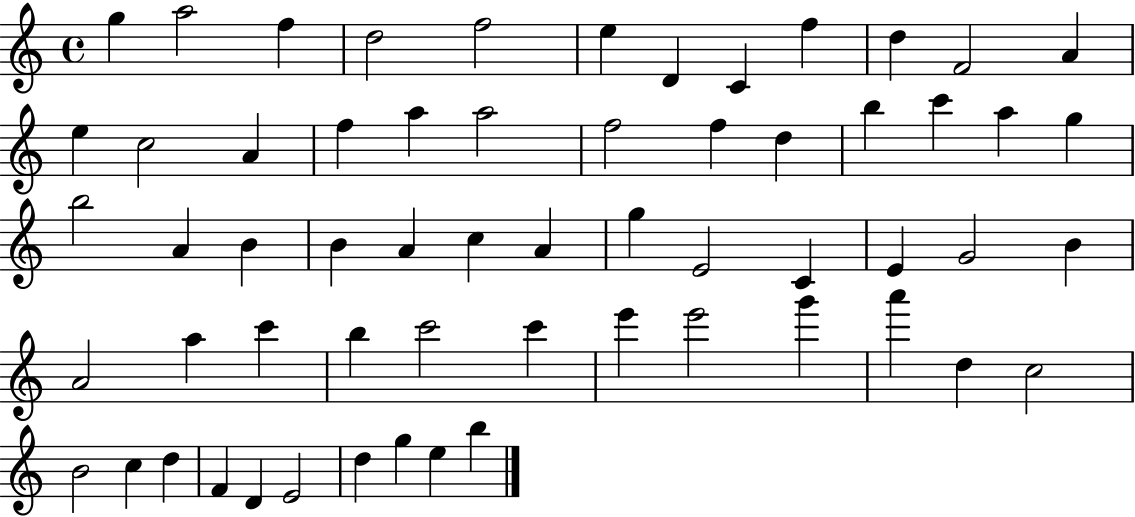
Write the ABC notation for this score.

X:1
T:
M:C
L:1/8
K:C
g2 a4 f2 | d4 f4 | e2 D2 C2 f2 | d2 F4 A2 |
e2 c4 A2 | f2 a2 a4 | f4 f2 d2 | b2 c'2 a2 g2 |
b4 A2 B2 | B2 A2 c2 A2 | g2 E4 C2 | E2 G4 B2 |
A4 a2 c'2 | b2 c'4 c'2 | e'2 e'4 g'2 | a'2 d2 c4 |
B4 c2 d2 | F2 D2 E4 | d2 g2 e2 b2 |]